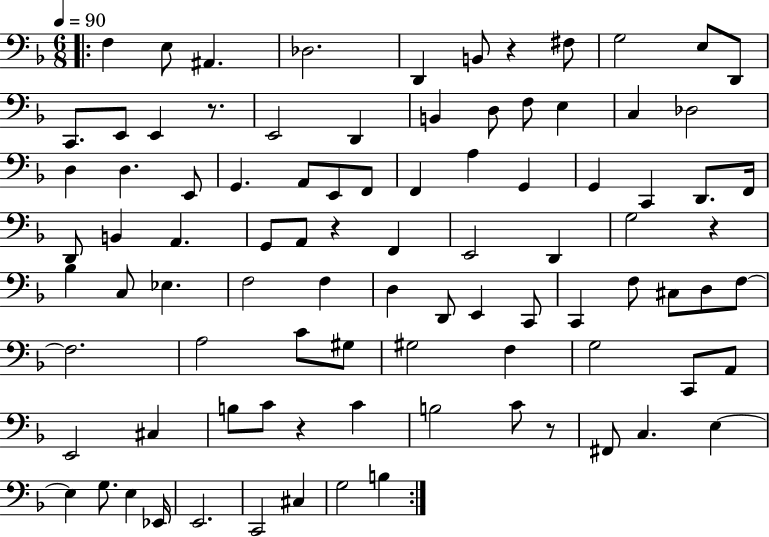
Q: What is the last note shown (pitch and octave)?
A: B3